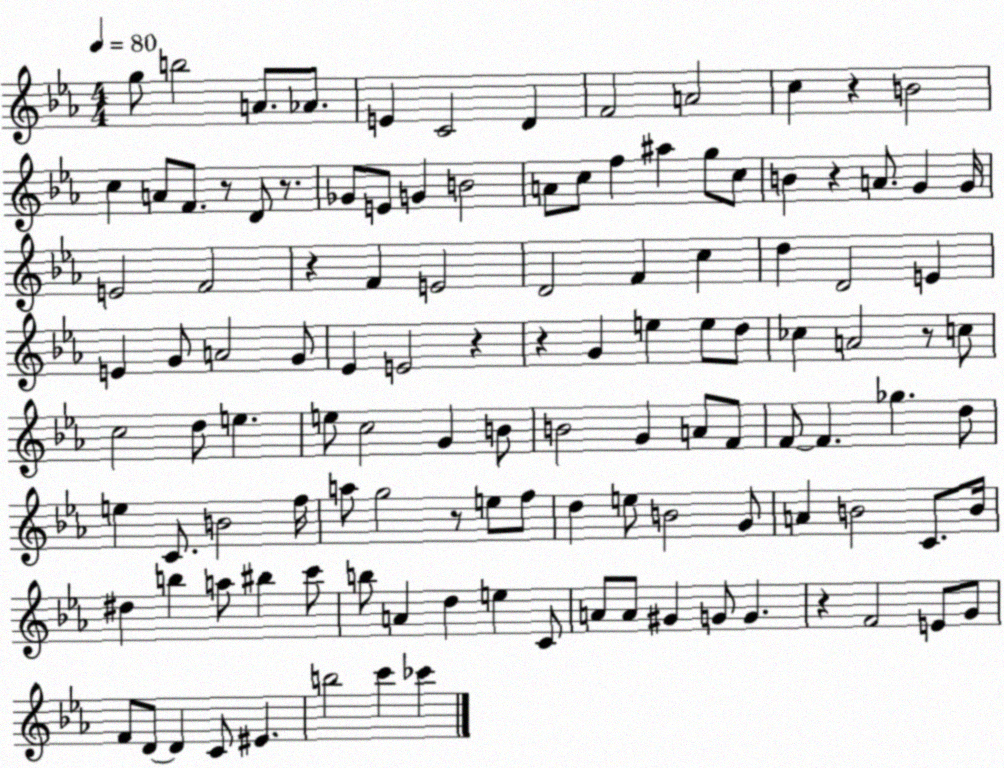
X:1
T:
M:4/4
L:1/8
Q:1/4=80
K:Eb
g =b4 =A3/2 _A3/2 | =E2 C4 D2 | F4 =A4 | c2 z2 =B4 |
c2 =A F3/2 z D z3/2 | _G =E =G2 =B4 | =A c f2 ^a2 g c | =B2 z2 =A3/2 G2 G/2 |
=E4 F4 | z2 F2 =E4 | D4 F2 c2 | d2 D4 =E2 |
=E2 G =A4 G | E2 =E4 z2 | z2 G2 =e2 =e d | _c2 =A4 z =c |
c4 d =e3 | =e c4 G2 =B | =B4 G2 =A F | F- F3 _g3 d |
=e2 C3/2 =B4 f/2 | =a g4 z =e f | d2 =e =B4 G | =A2 =B4 C3/2 =B/2 |
^d2 =b2 =a ^b2 c' | =b =A2 d2 =e2 C | =A =A ^G2 =G =G3 | z2 F4 =E G |
F D- D2 C ^E3 | =b4 c'2 _c'2 |]